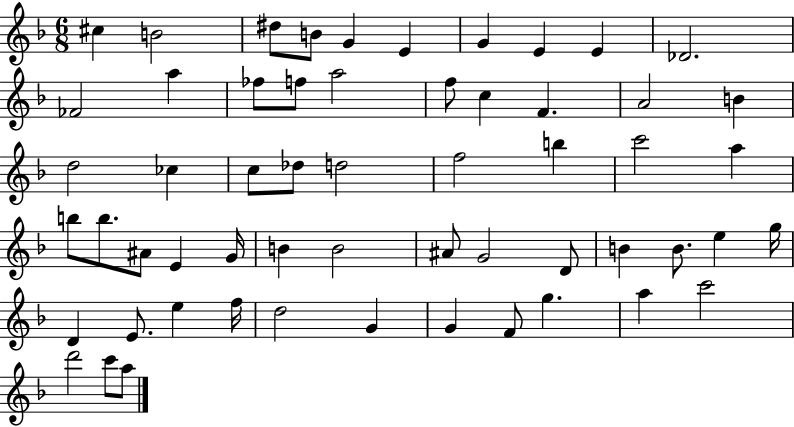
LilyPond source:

{
  \clef treble
  \numericTimeSignature
  \time 6/8
  \key f \major
  cis''4 b'2 | dis''8 b'8 g'4 e'4 | g'4 e'4 e'4 | des'2. | \break fes'2 a''4 | fes''8 f''8 a''2 | f''8 c''4 f'4. | a'2 b'4 | \break d''2 ces''4 | c''8 des''8 d''2 | f''2 b''4 | c'''2 a''4 | \break b''8 b''8. ais'8 e'4 g'16 | b'4 b'2 | ais'8 g'2 d'8 | b'4 b'8. e''4 g''16 | \break d'4 e'8. e''4 f''16 | d''2 g'4 | g'4 f'8 g''4. | a''4 c'''2 | \break d'''2 c'''8 a''8 | \bar "|."
}